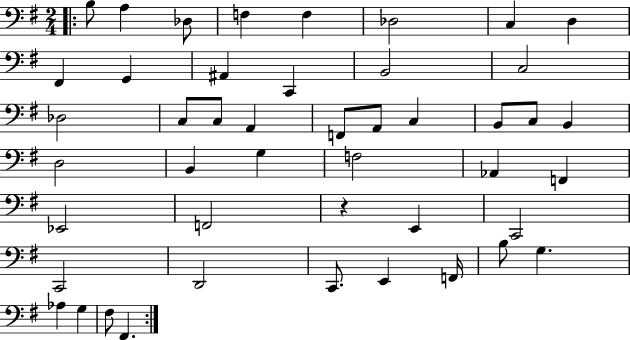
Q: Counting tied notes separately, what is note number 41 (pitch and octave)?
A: G3